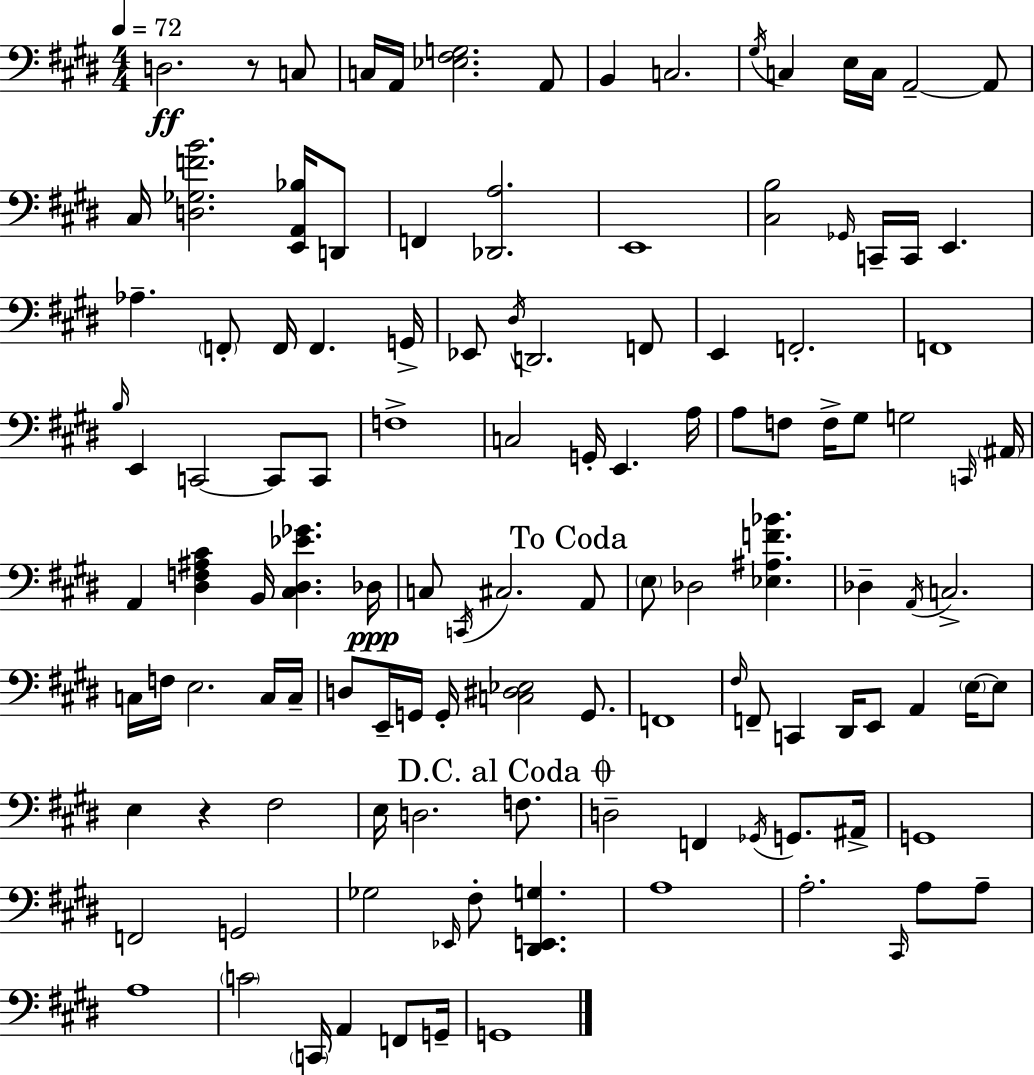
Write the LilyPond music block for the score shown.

{
  \clef bass
  \numericTimeSignature
  \time 4/4
  \key e \major
  \tempo 4 = 72
  d2.\ff r8 c8 | c16 a,16 <ees fis g>2. a,8 | b,4 c2. | \acciaccatura { gis16 } c4 e16 c16 a,2--~ a,8 | \break cis16 <d ges f' b'>2. <e, a, bes>16 d,8 | f,4 <des, a>2. | e,1 | <cis b>2 \grace { ges,16 } c,16-- c,16 e,4. | \break aes4.-- \parenthesize f,8-. f,16 f,4. g,16-> | ees,8 \acciaccatura { dis16 } d,2. f,8 | e,4 f,2.-. | f,1 | \break \grace { b16 } e,4 c,2~ c,8 c,8 | f1-> | c2 g,16-. e,4. a16 | a8 f8 f16-> gis8 g2 \grace { c,16 } \parenthesize ais,16 | \break a,4 <dis f ais cis'>4 b,16 <cis dis ees' ges'>4. des16\ppp | c8 \acciaccatura { c,16 } cis2. a,8 | \once \override Score.RehearsalMark.break-visibility = #begin-of-line-invisible \once \override Score.RehearsalMark.self-alignment-X = #RIGHT \mark "To Coda" \parenthesize e8 des2 <ees ais f' bes'>4. | des4-- \acciaccatura { a,16 } c2.-> | \break c16 f16 e2. c16 c16-- | d8 e,16-- g,16 g,16-. <c dis ees>2 g,8. | f,1 | \grace { fis16 } f,8-- c,4 dis,16 e,8 a,4 \parenthesize e16~ e8 | \break e4 r4 fis2 | e16 d2. f8. | \once \override Score.RehearsalMark.break-visibility = #begin-of-line-invisible \once \override Score.RehearsalMark.self-alignment-X = #RIGHT \mark "D.C. al Coda" <>^\markup { \musicglyph "scripts.coda" } d2-- f,4 \acciaccatura { ges,16 } g,8. ais,16-> | g,1 | \break f,2 g,2 | ges2 \grace { ees,16 } fis8-. <dis, e, g>4. | a1 | a2.-. \grace { cis,16 } a8 a8-- | \break a1 | \parenthesize c'2 \parenthesize c,16 a,4 f,8 g,16-- | g,1 | \bar "|."
}